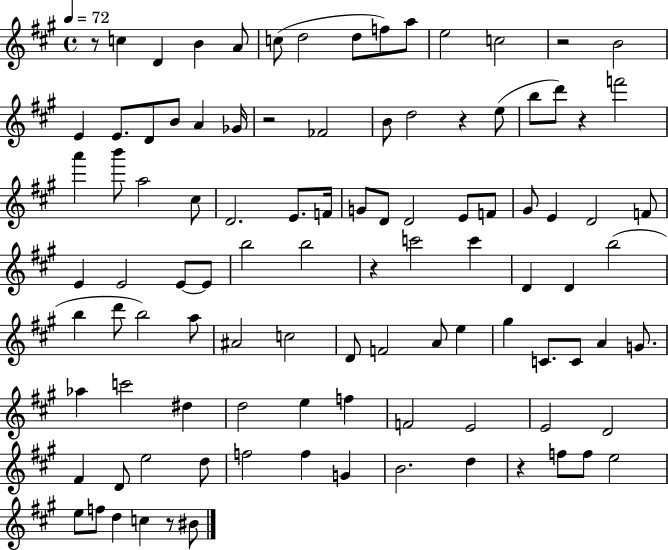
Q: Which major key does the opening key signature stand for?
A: A major